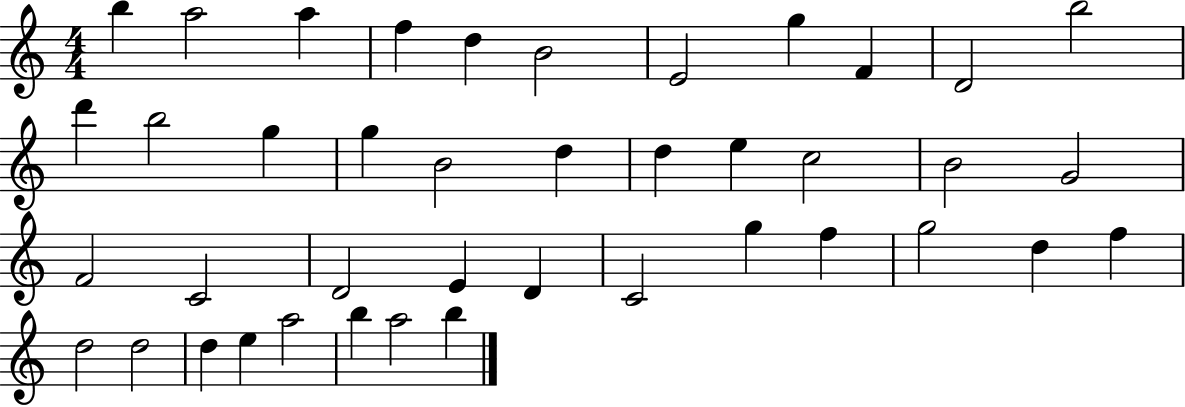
B5/q A5/h A5/q F5/q D5/q B4/h E4/h G5/q F4/q D4/h B5/h D6/q B5/h G5/q G5/q B4/h D5/q D5/q E5/q C5/h B4/h G4/h F4/h C4/h D4/h E4/q D4/q C4/h G5/q F5/q G5/h D5/q F5/q D5/h D5/h D5/q E5/q A5/h B5/q A5/h B5/q